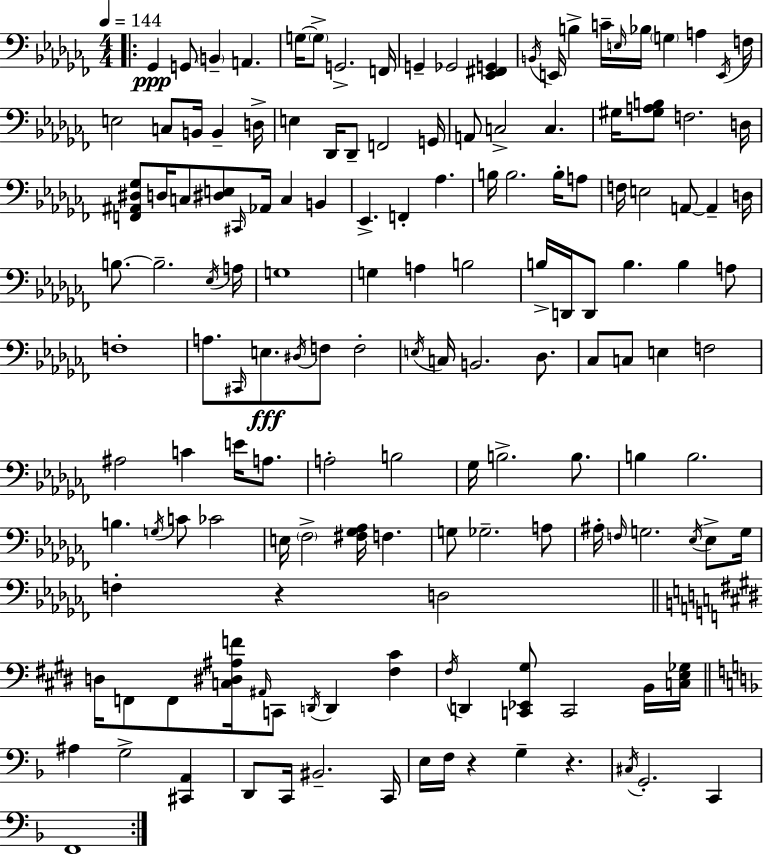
X:1
T:
M:4/4
L:1/8
Q:1/4=144
K:Abm clef=bass
|: !ppp!G,,2 =G,, !tenuto!=B,,2 =A,,3 | =G,/2- !accent!=G, !accent!=G,,6 =F,,/2 | !tenuto!=G,,2 _G,,4 [E,,^F,,=G,,]2 | {/=B,,/2} =E,,/2 !accent!=B,2 !tenuto!=C/2 {=E,/2} _B,/2 =G,2 =A,2 {/=E,,/2} =F,/2 |
=E,4 =C, =B,,/2 !tenuto!=B,,2 !accent!=D,/2 | =E,2 D,,/2 !tenuto!D,, =F,,4 =G,,/2 | =A,, !accent!=C,4 =C,3 | ^G,/2 [^G,=A,=B,] =F,6 =D,/2 |
[=F,,^A,,^D,G,] =D,/2 =C, [^D,=E,] {^C,,/2} _A,,/2 =C,2 =B,,2 | !accent!E,,3 .=F,,2 A,3 | =B,/2 =B,6 .=B,/2 =A, | =F,/2 =E,4 =A,,- !tenuto!=A,,2 =D,/2 |
=B,3/2- !tenuto!=B,6 {/E,/2} =A,/2 | =G,8 | =G,2 =A,2 =B,4 | !accent!=B,/2 =D,,/2 =D,, =B,3 =B,2 =A, |
.=F,8 | =A,3/2 {^C,,/2} !fff!=E,3/2 {/^D,/2} =F, .=F,4 | {/=E,/2} =C,/2 =B,,6 D,3/2 | C, =C, =E,2 =F,4 |
^A,4 =C2 =E/2 =A,3/2 | .=A,4 =B,4 | G,/2 !accent!=B,6 =B,3/2 | =B,2 =B,6 |
=B,3 {/=G,/2} =C _C4 | =E,/2 !accent!F,4 [^F,G,A,]/2 =F,3 | =G, !tenuto!_G,6 =A, | .^A,/2 {=F,/2} =G,6 {/E,/2} !accent!E, =G,/2 |
.=F,2 z2 =D,4 ||
K:E clef=bass
=D,/2 =F,, =F,, [=C,^D,^A,=F]/2 {^A,,/2} =C,, {/=D,,/2} =D,,2 [^F,^C]2 | {/F,/2} =D,,2 [=C,,_E,,G,] =C,,4 B,,/2 [=C,=E,_G,]/2 ||
K:Dm clef=bass
^A,2 !accent!G,4 [^C,,=A,,]2 | D,, C,,/2 !tenuto!^B,,6 C,,/2 | E,/2 F,/2 z2 !tenuto!G,2 z3 | {/^C,/2} .G,,6 =C,,2 |
F,,8 :|